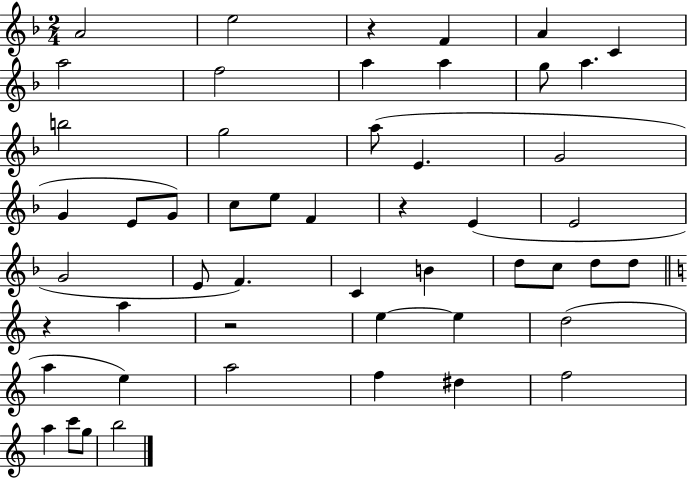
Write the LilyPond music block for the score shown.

{
  \clef treble
  \numericTimeSignature
  \time 2/4
  \key f \major
  a'2 | e''2 | r4 f'4 | a'4 c'4 | \break a''2 | f''2 | a''4 a''4 | g''8 a''4. | \break b''2 | g''2 | a''8( e'4. | g'2 | \break g'4 e'8 g'8) | c''8 e''8 f'4 | r4 e'4( | e'2 | \break g'2 | e'8 f'4.) | c'4 b'4 | d''8 c''8 d''8 d''8 | \break \bar "||" \break \key a \minor r4 a''4 | r2 | e''4~ e''4 | d''2( | \break a''4 e''4) | a''2 | f''4 dis''4 | f''2 | \break a''4 c'''8 g''8 | b''2 | \bar "|."
}